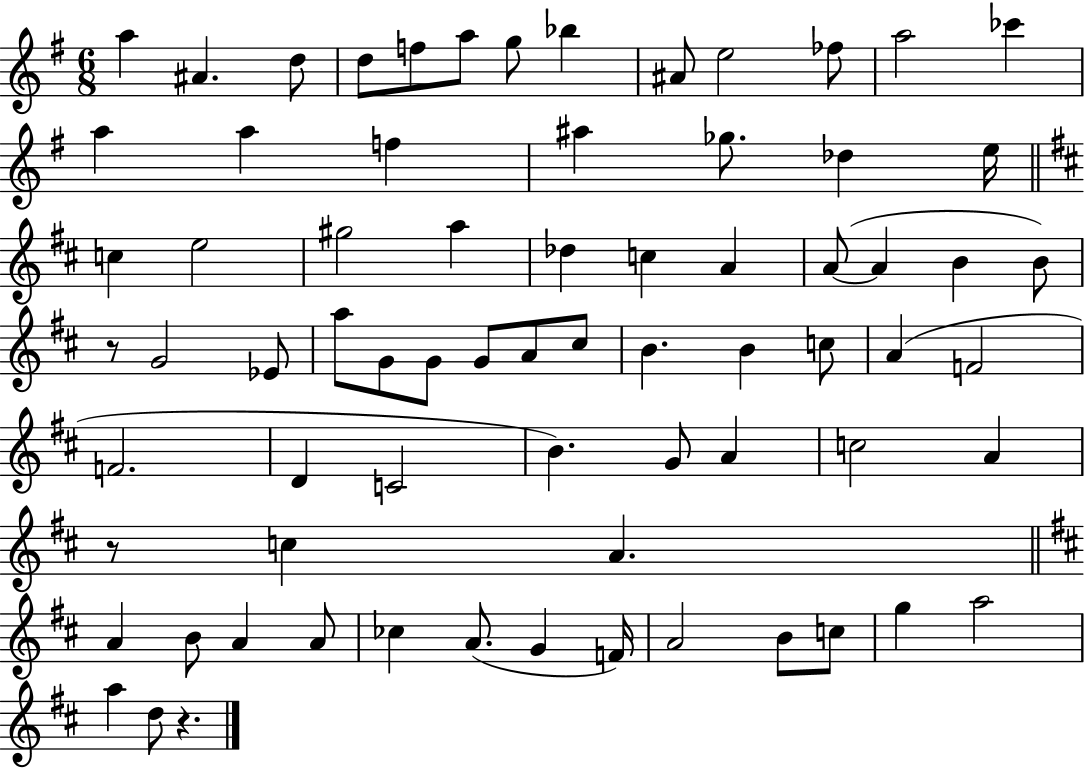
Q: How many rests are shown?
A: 3